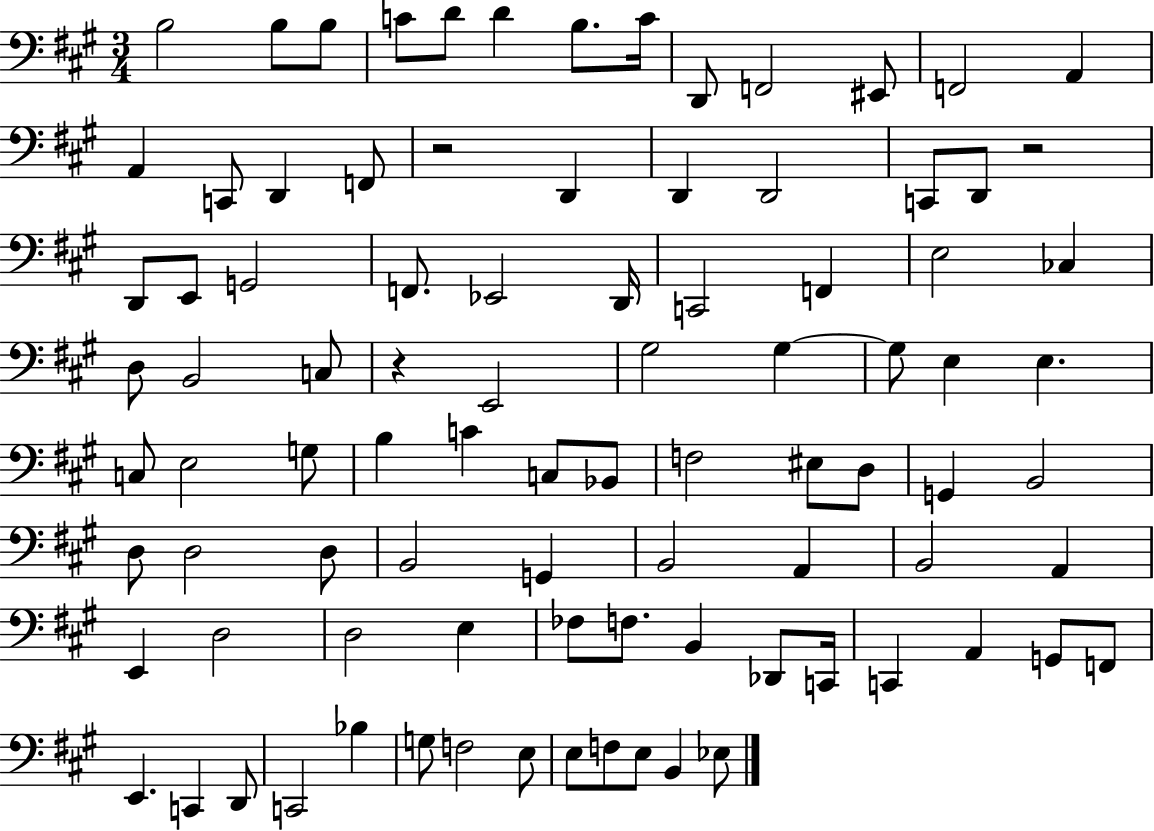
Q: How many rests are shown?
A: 3